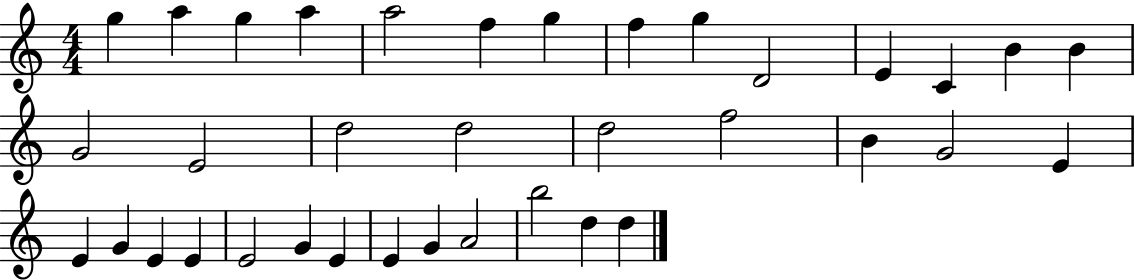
{
  \clef treble
  \numericTimeSignature
  \time 4/4
  \key c \major
  g''4 a''4 g''4 a''4 | a''2 f''4 g''4 | f''4 g''4 d'2 | e'4 c'4 b'4 b'4 | \break g'2 e'2 | d''2 d''2 | d''2 f''2 | b'4 g'2 e'4 | \break e'4 g'4 e'4 e'4 | e'2 g'4 e'4 | e'4 g'4 a'2 | b''2 d''4 d''4 | \break \bar "|."
}